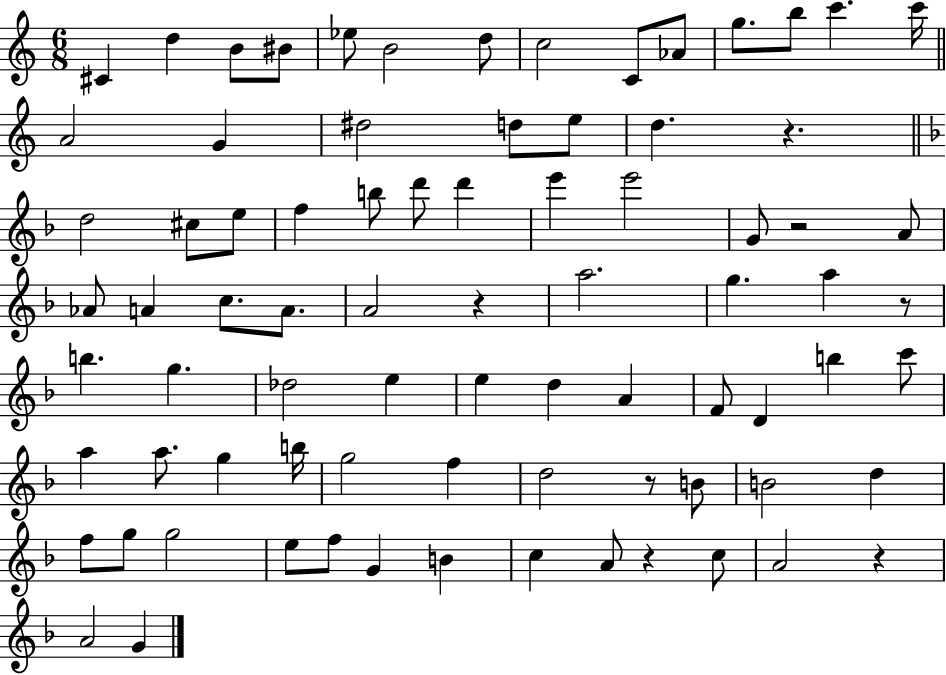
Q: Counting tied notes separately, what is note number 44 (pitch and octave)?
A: E5